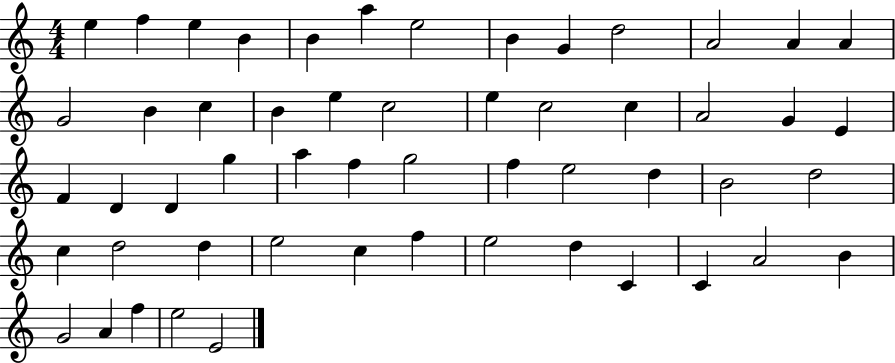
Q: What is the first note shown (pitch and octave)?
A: E5